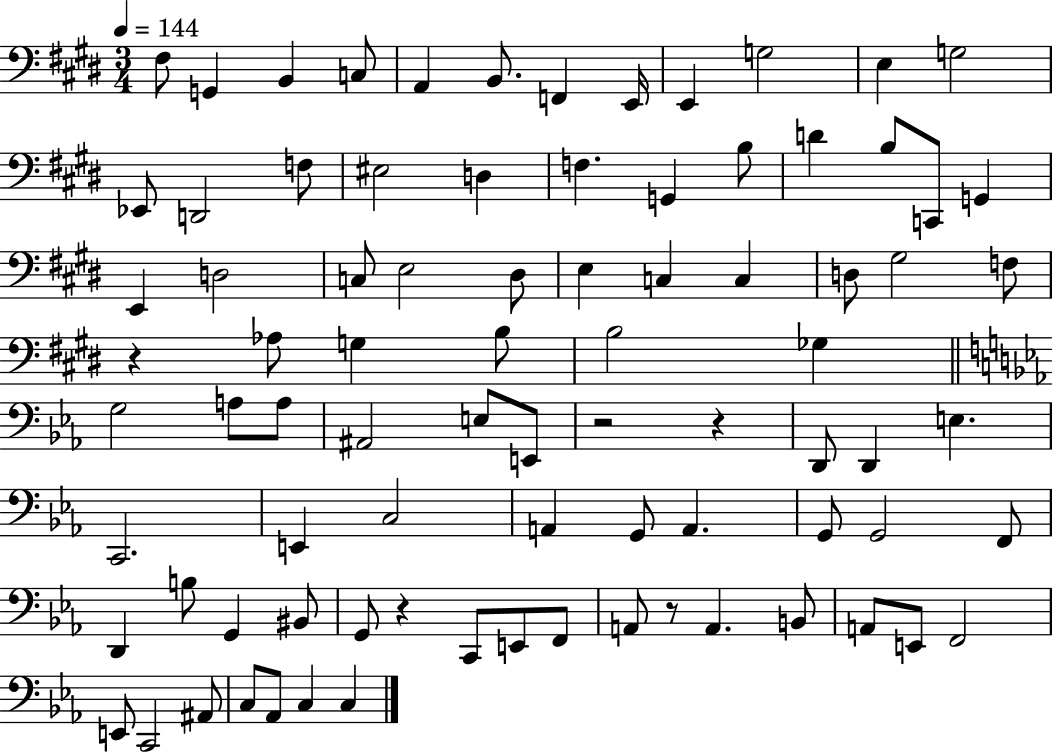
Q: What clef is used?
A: bass